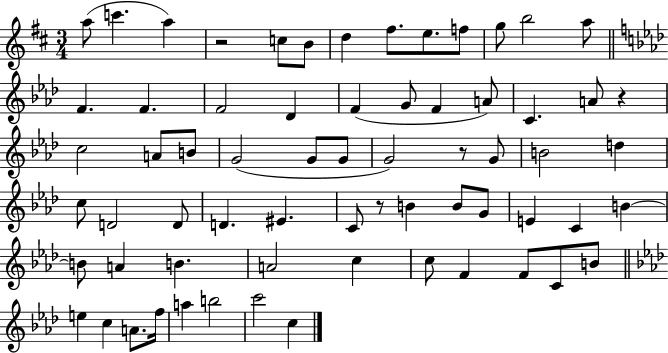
X:1
T:
M:3/4
L:1/8
K:D
(a =c'3 a2) | z4 =c B | d2 f3/2 e3/2 =f | g b4 a ||
K:Ab
F3 F3 | F4 D2 | (F2 G F2 =A) | C3 =A z2 |
c4 =A =B | (G4 G G | G4) z G | =B4 =d2 |
c =D4 =D | =D3 ^E3 | C z =B2 =B G | =E2 C2 =B2- |
=B =A2 =B3 | =A4 c2 | c F2 F C =B ||
K:Ab
=e2 c2 =A3/2 f/2 | =a2 =b4 | c'4 c2 |]